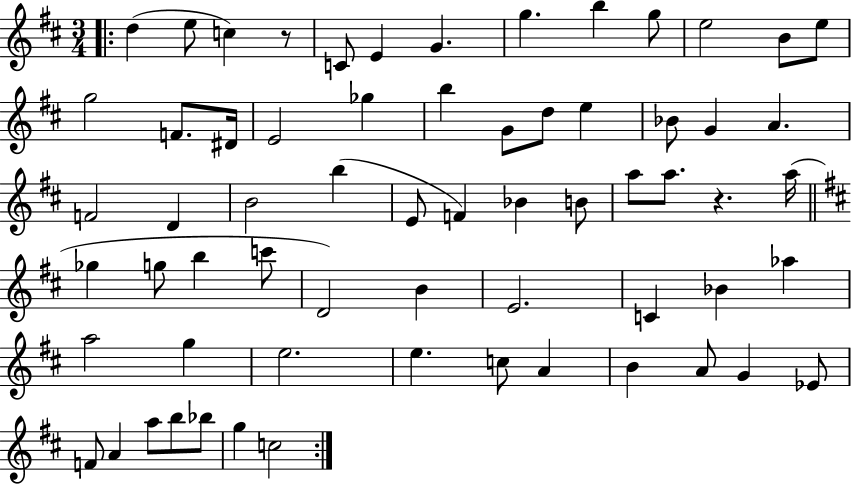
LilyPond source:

{
  \clef treble
  \numericTimeSignature
  \time 3/4
  \key d \major
  \repeat volta 2 { \bar ".|:" d''4( e''8 c''4) r8 | c'8 e'4 g'4. | g''4. b''4 g''8 | e''2 b'8 e''8 | \break g''2 f'8. dis'16 | e'2 ges''4 | b''4 g'8 d''8 e''4 | bes'8 g'4 a'4. | \break f'2 d'4 | b'2 b''4( | e'8 f'4) bes'4 b'8 | a''8 a''8. r4. a''16( | \break \bar "||" \break \key d \major ges''4 g''8 b''4 c'''8 | d'2) b'4 | e'2. | c'4 bes'4 aes''4 | \break a''2 g''4 | e''2. | e''4. c''8 a'4 | b'4 a'8 g'4 ees'8 | \break f'8 a'4 a''8 b''8 bes''8 | g''4 c''2 | }
}